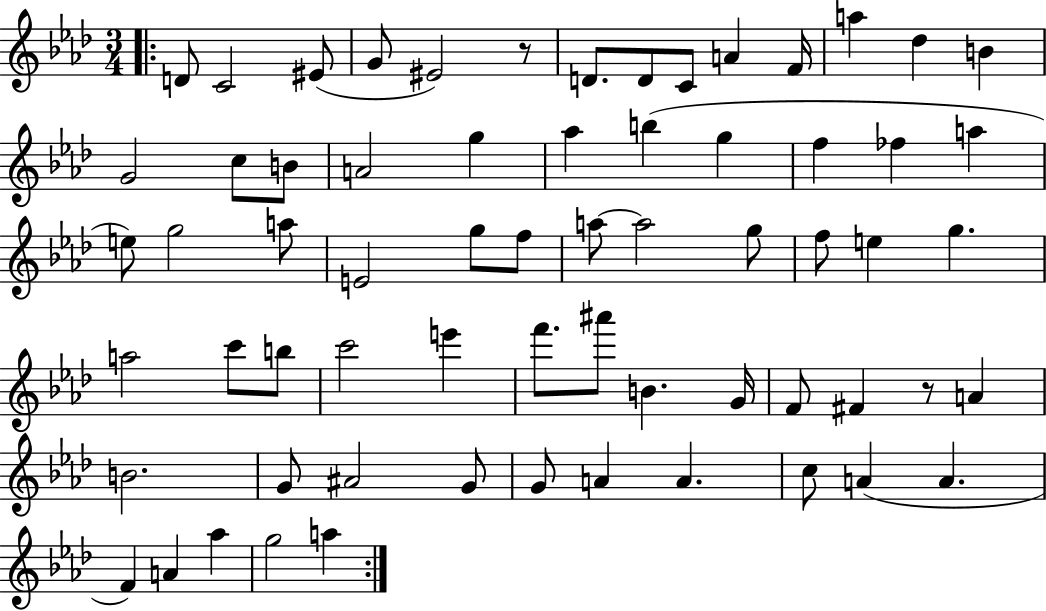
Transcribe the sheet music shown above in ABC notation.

X:1
T:
M:3/4
L:1/8
K:Ab
|: =D C4 (^E | G ^E4) z | =D3/2 =D C =A2 F/2 | =a2 d2 =B2 |
G4 c =B | =A4 g2 | a2 (=b2 g2 | f2 _f2 =a2 |
=e) g4 =a | =E4 g f | =a- =a4 g | f =e2 g3 |
=a4 c' =b | c'4 =e'2 | f'3/2 ^a' =B3 G/2 | F ^F2 z =A2 |
=B6 | G ^A4 G | G =A2 =A3 | c (=A2 =A3 |
F2) =A2 _a2 | g4 =a2 :|